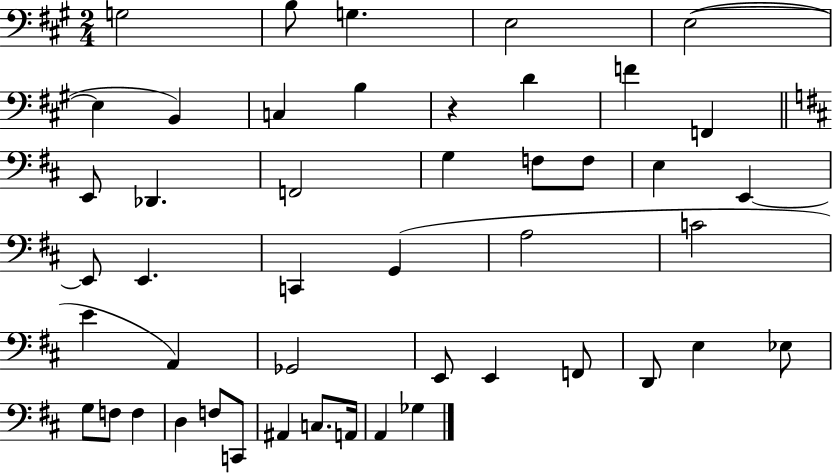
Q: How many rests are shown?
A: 1